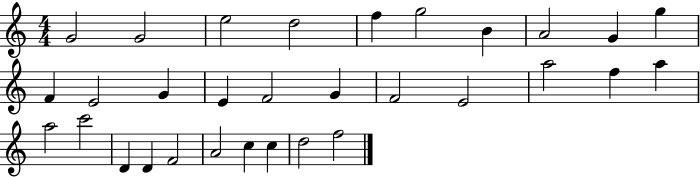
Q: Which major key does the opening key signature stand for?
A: C major